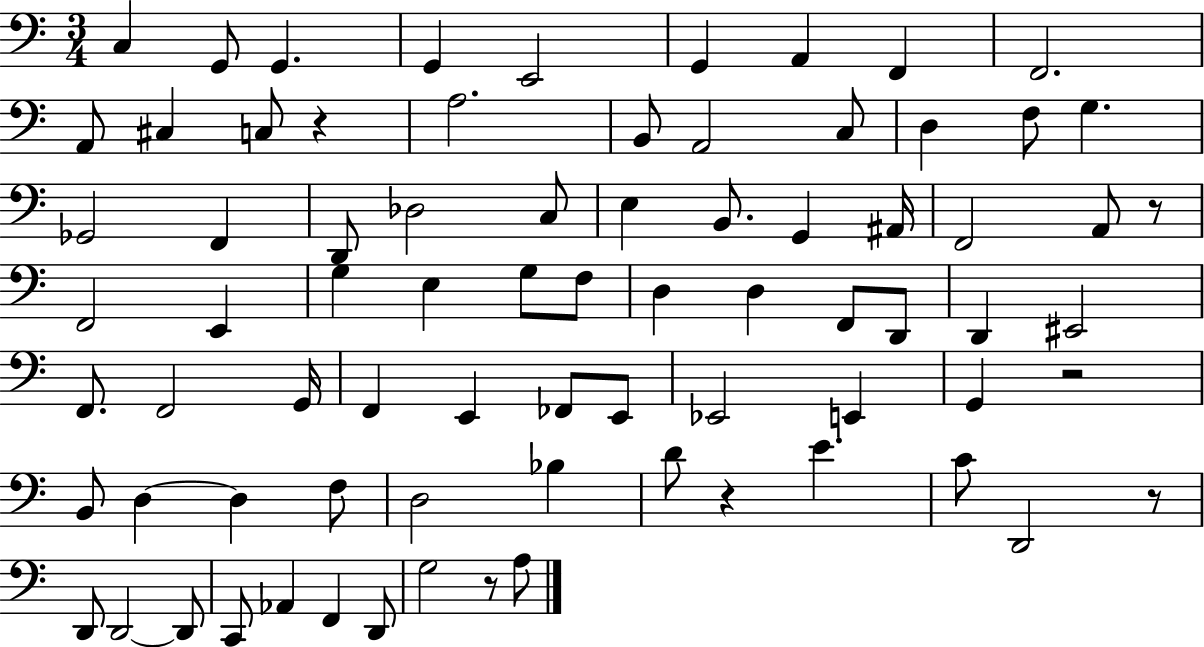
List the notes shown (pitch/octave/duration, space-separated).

C3/q G2/e G2/q. G2/q E2/h G2/q A2/q F2/q F2/h. A2/e C#3/q C3/e R/q A3/h. B2/e A2/h C3/e D3/q F3/e G3/q. Gb2/h F2/q D2/e Db3/h C3/e E3/q B2/e. G2/q A#2/s F2/h A2/e R/e F2/h E2/q G3/q E3/q G3/e F3/e D3/q D3/q F2/e D2/e D2/q E#2/h F2/e. F2/h G2/s F2/q E2/q Fb2/e E2/e Eb2/h E2/q G2/q R/h B2/e D3/q D3/q F3/e D3/h Bb3/q D4/e R/q E4/q. C4/e D2/h R/e D2/e D2/h D2/e C2/e Ab2/q F2/q D2/e G3/h R/e A3/e